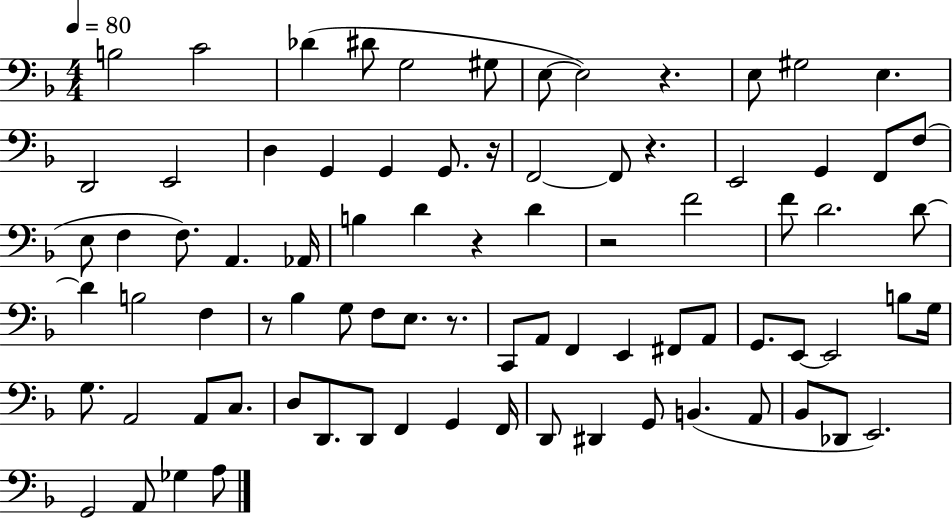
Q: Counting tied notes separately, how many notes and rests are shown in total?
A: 82